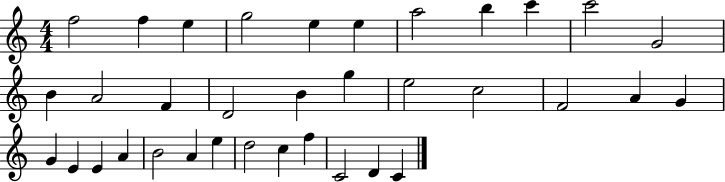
{
  \clef treble
  \numericTimeSignature
  \time 4/4
  \key c \major
  f''2 f''4 e''4 | g''2 e''4 e''4 | a''2 b''4 c'''4 | c'''2 g'2 | \break b'4 a'2 f'4 | d'2 b'4 g''4 | e''2 c''2 | f'2 a'4 g'4 | \break g'4 e'4 e'4 a'4 | b'2 a'4 e''4 | d''2 c''4 f''4 | c'2 d'4 c'4 | \break \bar "|."
}